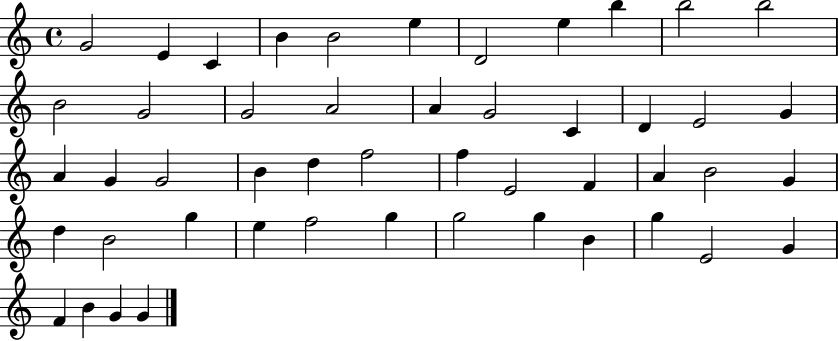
X:1
T:
M:C
L:1/8
K:C
G4 E2 C2 | B2 B4 e2 | D4 e2 b2 | b4 b4 |
B4 G4 | G4 A4 | A2 G4 C2 | D2 E4 G2 |
A2 G2 G4 | B2 d2 f4 | f2 E4 F2 | A2 B4 G2 |
d2 B4 g2 | e2 f4 g2 | g4 g2 B2 | g2 E4 G2 |
F2 B2 G2 G2 |]